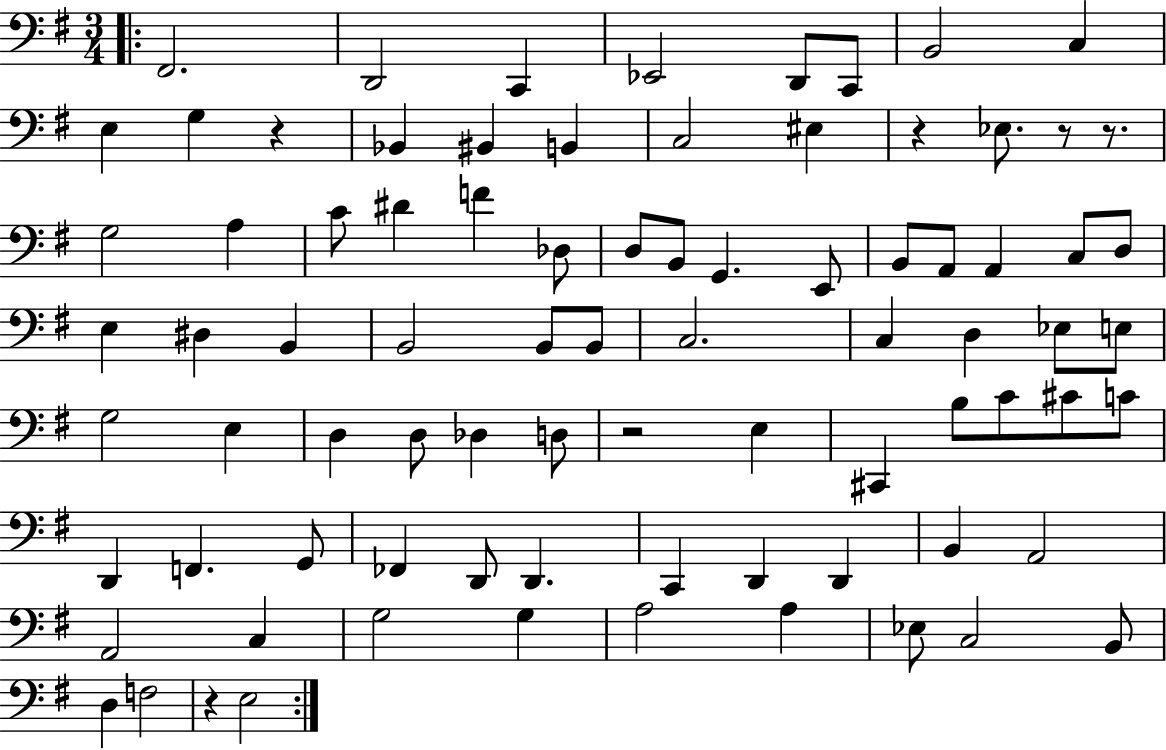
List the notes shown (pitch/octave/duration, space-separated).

F#2/h. D2/h C2/q Eb2/h D2/e C2/e B2/h C3/q E3/q G3/q R/q Bb2/q B#2/q B2/q C3/h E#3/q R/q Eb3/e. R/e R/e. G3/h A3/q C4/e D#4/q F4/q Db3/e D3/e B2/e G2/q. E2/e B2/e A2/e A2/q C3/e D3/e E3/q D#3/q B2/q B2/h B2/e B2/e C3/h. C3/q D3/q Eb3/e E3/e G3/h E3/q D3/q D3/e Db3/q D3/e R/h E3/q C#2/q B3/e C4/e C#4/e C4/e D2/q F2/q. G2/e Fb2/q D2/e D2/q. C2/q D2/q D2/q B2/q A2/h A2/h C3/q G3/h G3/q A3/h A3/q Eb3/e C3/h B2/e D3/q F3/h R/q E3/h